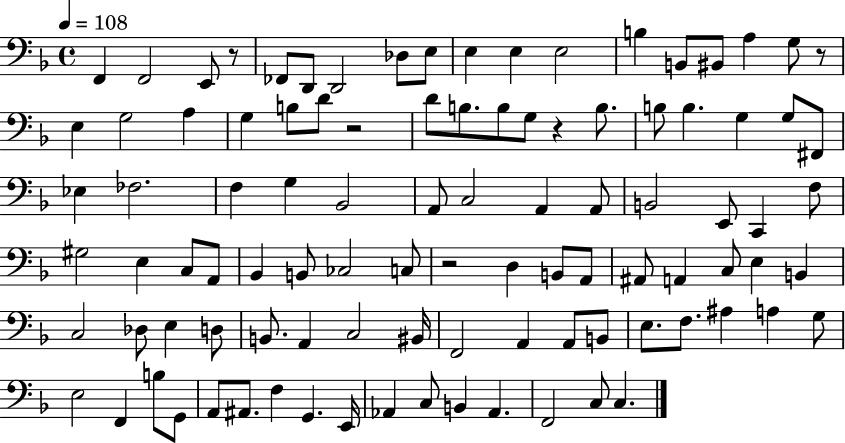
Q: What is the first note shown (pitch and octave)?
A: F2